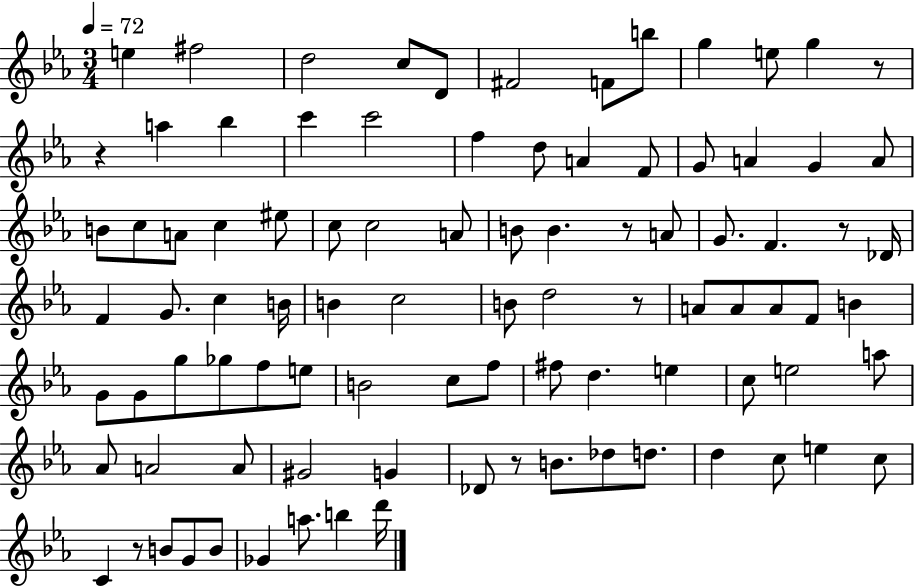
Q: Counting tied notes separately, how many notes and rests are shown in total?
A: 93